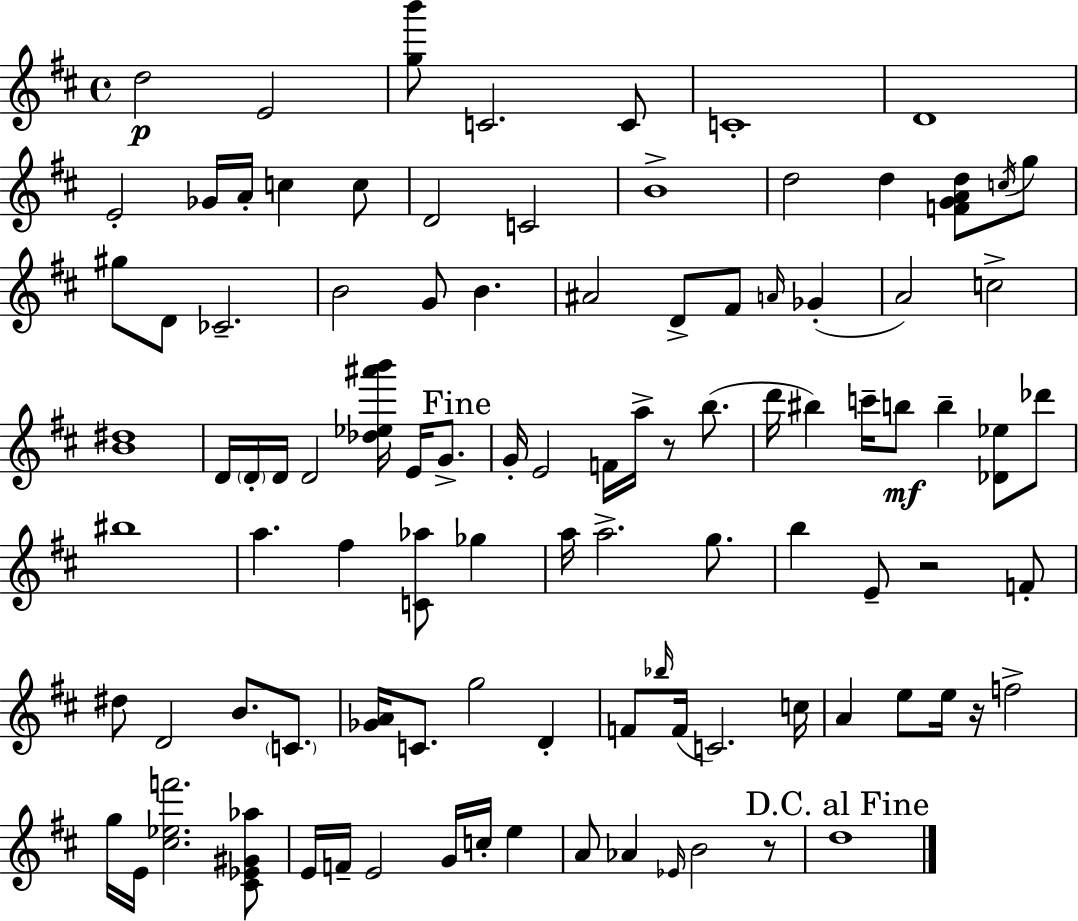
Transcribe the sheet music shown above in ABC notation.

X:1
T:
M:C
L:1/8
K:D
!p!d4 E4 | [gb'] =C6 =C | .=C8 | D8 |
.E4 _G/2 .A/2 =c2 =c | D4 =C4 | !accent!B8 | d4 d2 [=FGAd] {/=c/2} g |
^g D !tenuto!_C6 | B4 G B3 | ^A4 !accent!D F {=A/2} (._G2 | A4) !accent!=c4 |
[B^d]8 | D/2 .D/2 D/2 D4 [_d_e^a'b']/2 =E/2 !accent!G3/2 "^Fine"| .G/2 E4 =F/2 !accent!a/2 z (b3/2 | d'/2 ^b2) !tenuto!=c'/2 !mf!=b !tenuto!=b2 [_D_e] _d' |
^b8 | a3 f2 [=C_a] _g2 | a/2 !accent!a6 g3/2 | b2 !tenuto!E z4 .=F |
^d =D4 B3/2 =C3/2 | [_GA]/2 =C3/2 =g4 .D2 | =F {_b/2} (=F/2 =C6) =c/2 | A2 e e/2 z/2 !accent!=f4 |
g/2 E/2 [c_e=f']6 [C_E^G_a] | E/2 !tenuto!=F/2 E4 G/2 .=c/2 e2 | A _A2 {_E/2} B4 z | d8 "^D.C. al Fine"|]